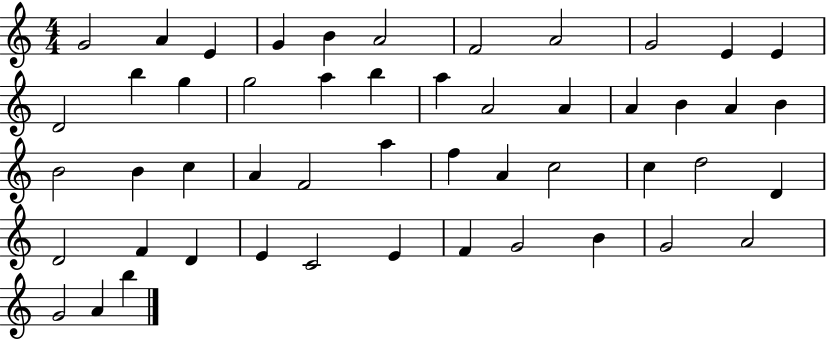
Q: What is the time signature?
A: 4/4